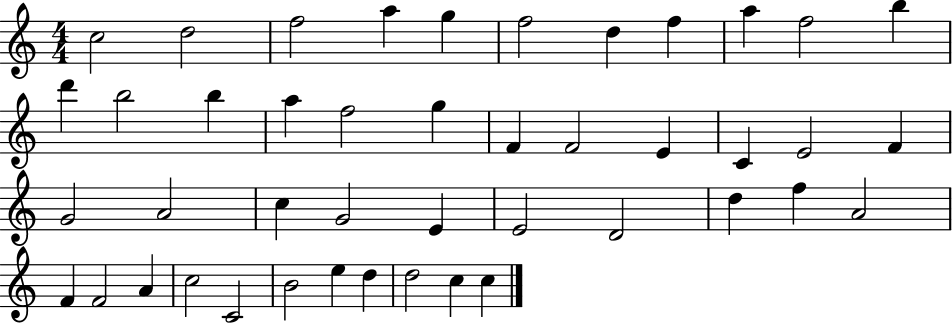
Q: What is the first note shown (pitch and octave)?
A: C5